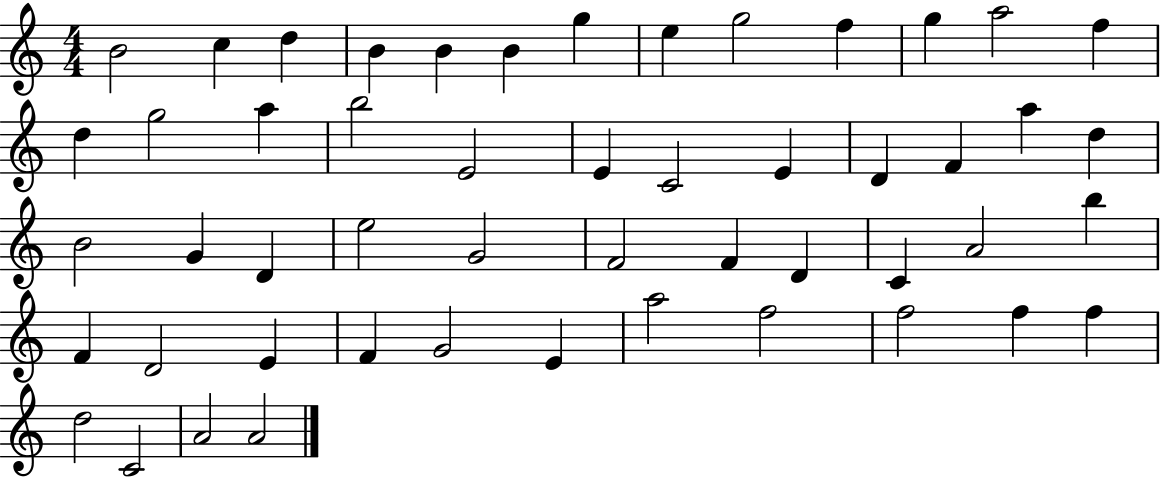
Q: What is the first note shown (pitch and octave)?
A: B4